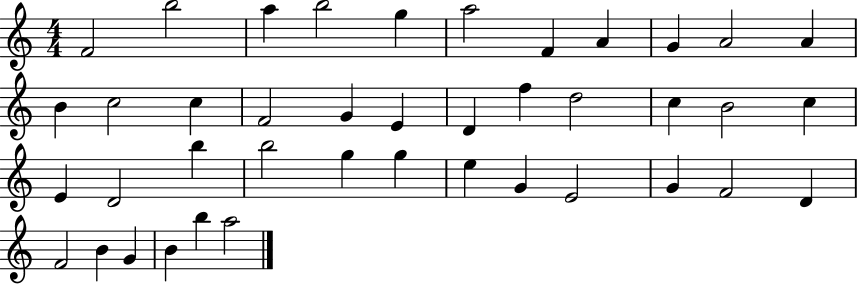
F4/h B5/h A5/q B5/h G5/q A5/h F4/q A4/q G4/q A4/h A4/q B4/q C5/h C5/q F4/h G4/q E4/q D4/q F5/q D5/h C5/q B4/h C5/q E4/q D4/h B5/q B5/h G5/q G5/q E5/q G4/q E4/h G4/q F4/h D4/q F4/h B4/q G4/q B4/q B5/q A5/h